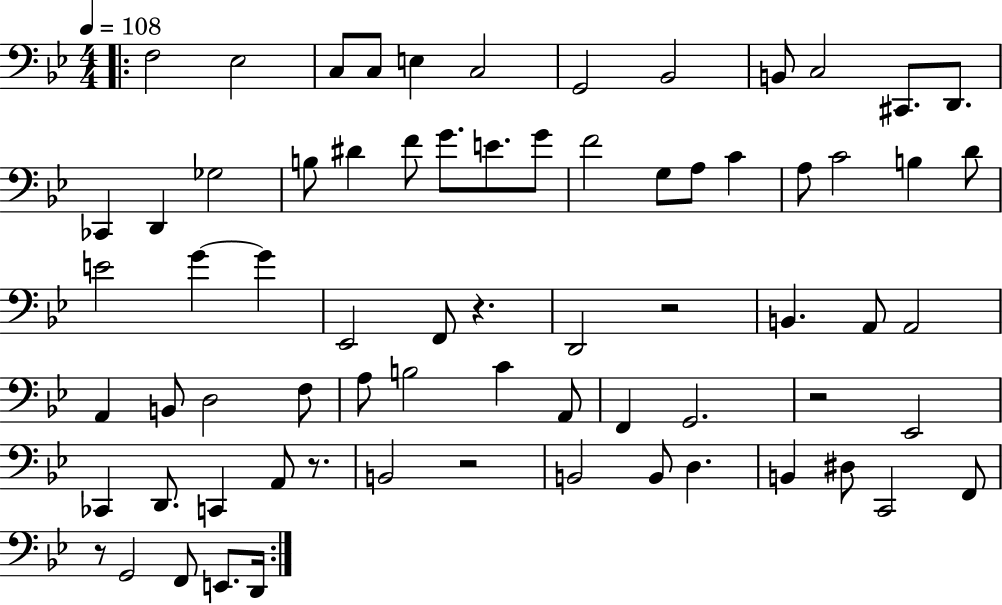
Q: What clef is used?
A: bass